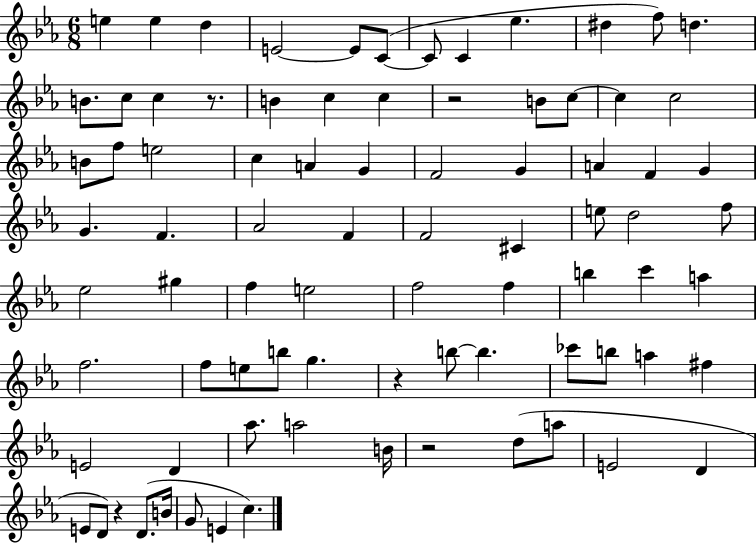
{
  \clef treble
  \numericTimeSignature
  \time 6/8
  \key ees \major
  e''4 e''4 d''4 | e'2~ e'8 c'8~( | c'8 c'4 ees''4. | dis''4 f''8) d''4. | \break b'8. c''8 c''4 r8. | b'4 c''4 c''4 | r2 b'8 c''8~ | c''4 c''2 | \break b'8 f''8 e''2 | c''4 a'4 g'4 | f'2 g'4 | a'4 f'4 g'4 | \break g'4. f'4. | aes'2 f'4 | f'2 cis'4 | e''8 d''2 f''8 | \break ees''2 gis''4 | f''4 e''2 | f''2 f''4 | b''4 c'''4 a''4 | \break f''2. | f''8 e''8 b''8 g''4. | r4 b''8~ b''4. | ces'''8 b''8 a''4 fis''4 | \break e'2 d'4 | aes''8. a''2 b'16 | r2 d''8( a''8 | e'2 d'4 | \break e'8 d'8) r4 d'8.( b'16 | g'8 e'4 c''4.) | \bar "|."
}